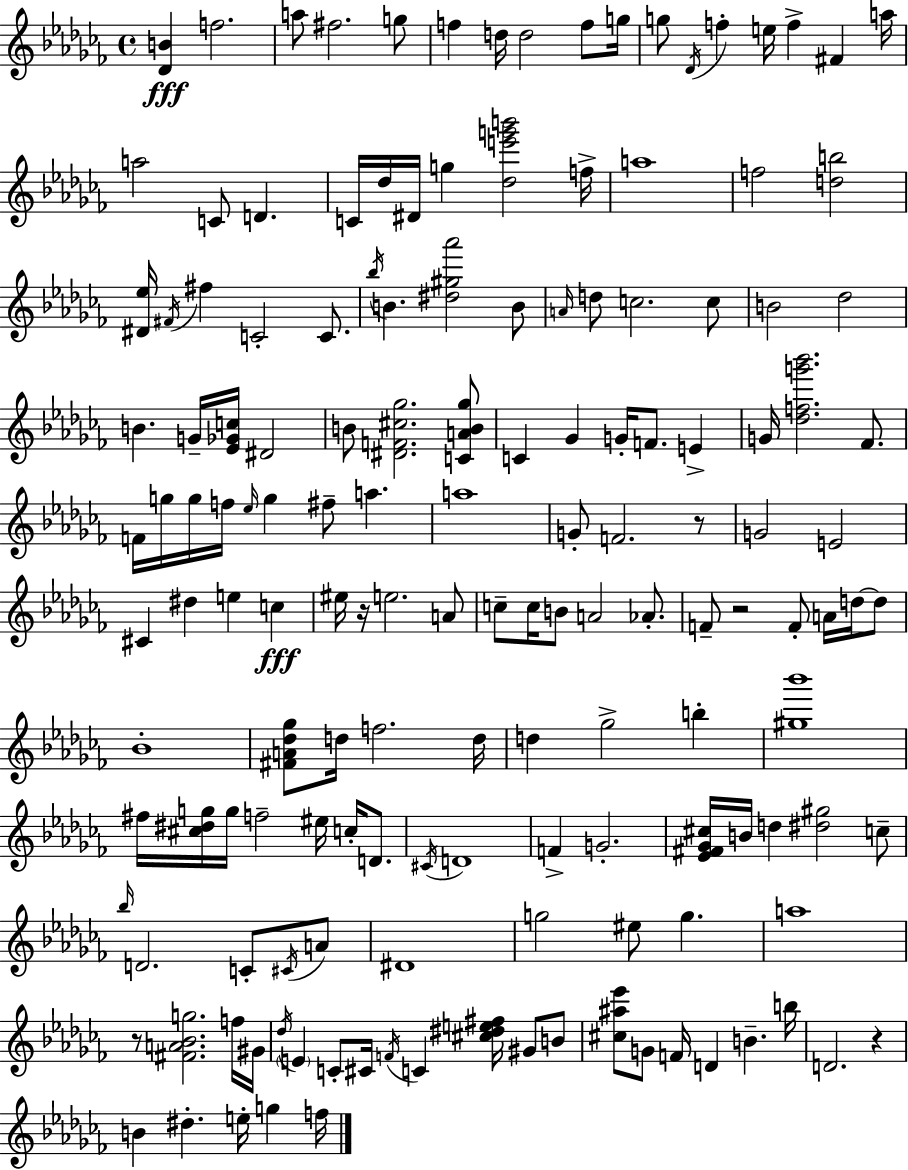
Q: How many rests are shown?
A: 5